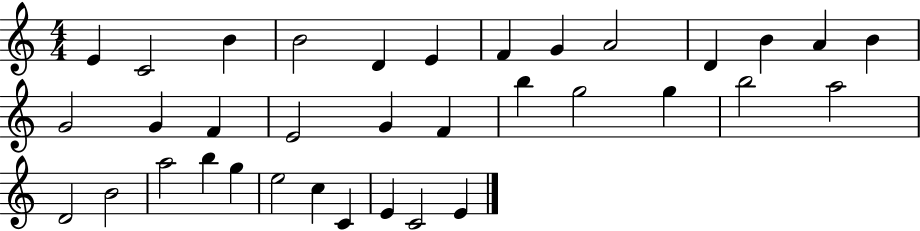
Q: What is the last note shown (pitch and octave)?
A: E4